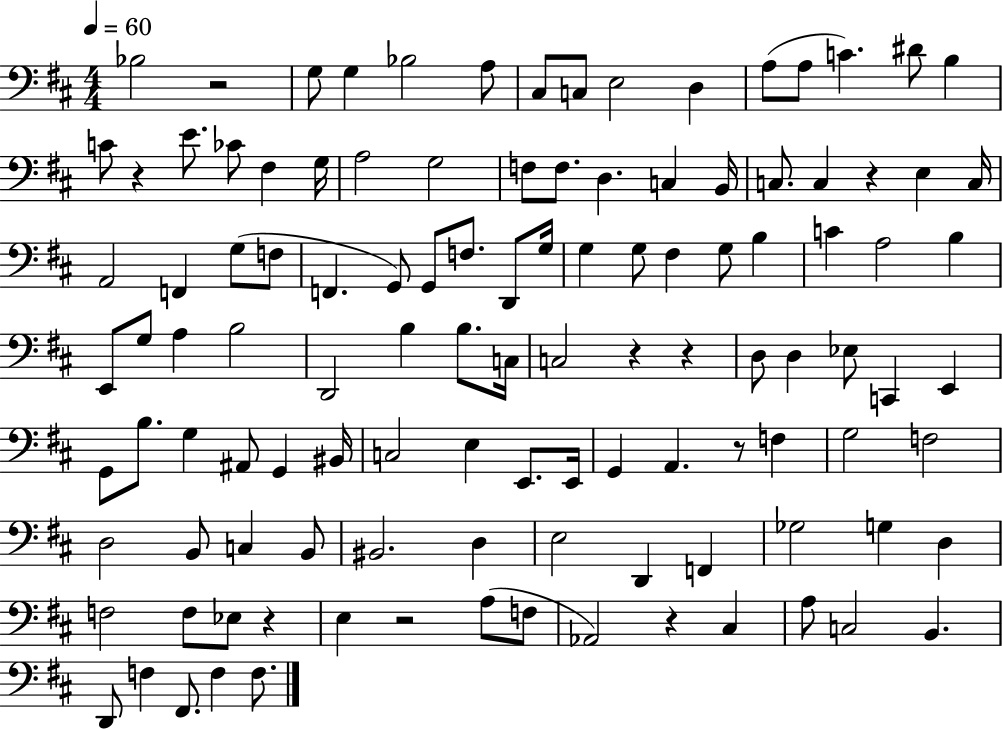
{
  \clef bass
  \numericTimeSignature
  \time 4/4
  \key d \major
  \tempo 4 = 60
  bes2 r2 | g8 g4 bes2 a8 | cis8 c8 e2 d4 | a8( a8 c'4.) dis'8 b4 | \break c'8 r4 e'8. ces'8 fis4 g16 | a2 g2 | f8 f8. d4. c4 b,16 | c8. c4 r4 e4 c16 | \break a,2 f,4 g8( f8 | f,4. g,8) g,8 f8. d,8 g16 | g4 g8 fis4 g8 b4 | c'4 a2 b4 | \break e,8 g8 a4 b2 | d,2 b4 b8. c16 | c2 r4 r4 | d8 d4 ees8 c,4 e,4 | \break g,8 b8. g4 ais,8 g,4 bis,16 | c2 e4 e,8. e,16 | g,4 a,4. r8 f4 | g2 f2 | \break d2 b,8 c4 b,8 | bis,2. d4 | e2 d,4 f,4 | ges2 g4 d4 | \break f2 f8 ees8 r4 | e4 r2 a8( f8 | aes,2) r4 cis4 | a8 c2 b,4. | \break d,8 f4 fis,8. f4 f8. | \bar "|."
}